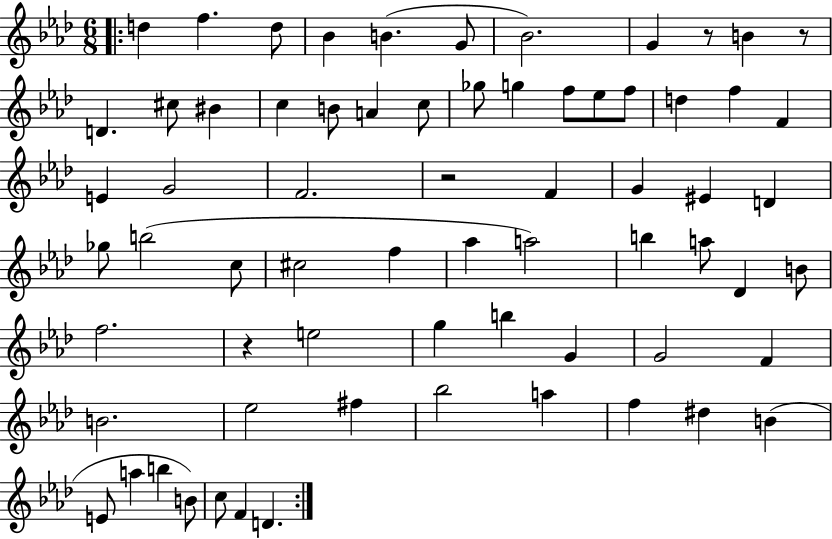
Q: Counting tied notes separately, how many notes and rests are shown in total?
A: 68